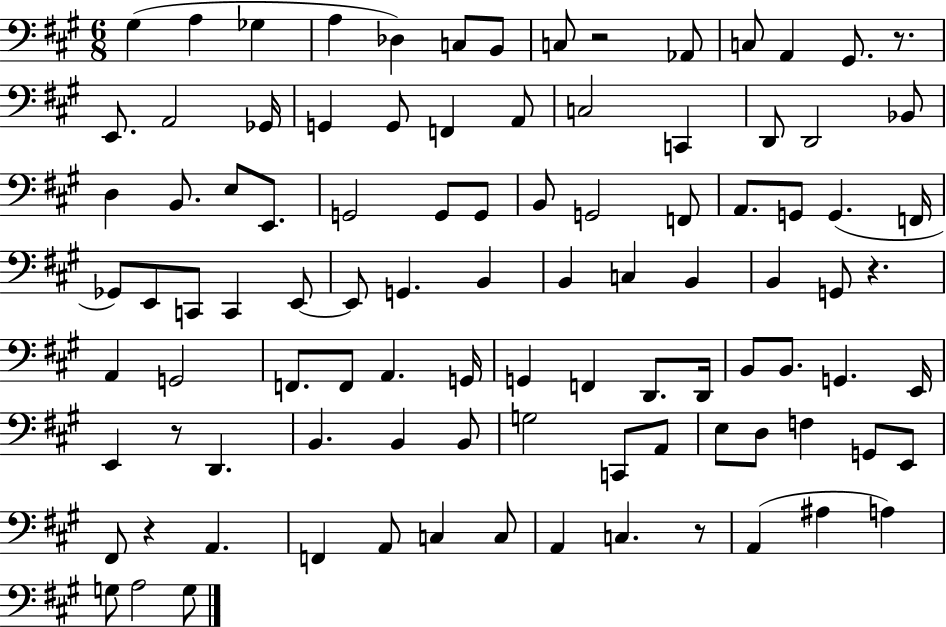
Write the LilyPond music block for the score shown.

{
  \clef bass
  \numericTimeSignature
  \time 6/8
  \key a \major
  gis4( a4 ges4 | a4 des4) c8 b,8 | c8 r2 aes,8 | c8 a,4 gis,8. r8. | \break e,8. a,2 ges,16 | g,4 g,8 f,4 a,8 | c2 c,4 | d,8 d,2 bes,8 | \break d4 b,8. e8 e,8. | g,2 g,8 g,8 | b,8 g,2 f,8 | a,8. g,8 g,4.( f,16 | \break ges,8) e,8 c,8 c,4 e,8~ | e,8 g,4. b,4 | b,4 c4 b,4 | b,4 g,8 r4. | \break a,4 g,2 | f,8. f,8 a,4. g,16 | g,4 f,4 d,8. d,16 | b,8 b,8. g,4. e,16 | \break e,4 r8 d,4. | b,4. b,4 b,8 | g2 c,8 a,8 | e8 d8 f4 g,8 e,8 | \break fis,8 r4 a,4. | f,4 a,8 c4 c8 | a,4 c4. r8 | a,4( ais4 a4) | \break g8 a2 g8 | \bar "|."
}